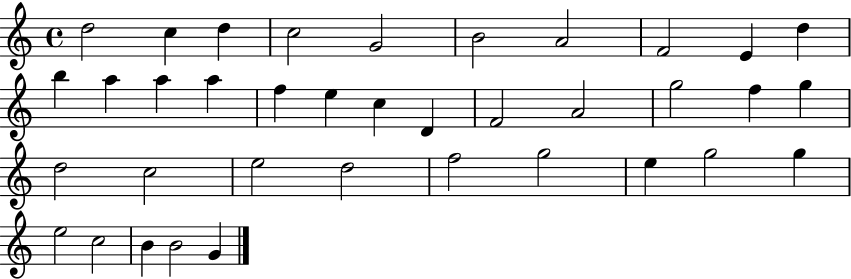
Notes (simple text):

D5/h C5/q D5/q C5/h G4/h B4/h A4/h F4/h E4/q D5/q B5/q A5/q A5/q A5/q F5/q E5/q C5/q D4/q F4/h A4/h G5/h F5/q G5/q D5/h C5/h E5/h D5/h F5/h G5/h E5/q G5/h G5/q E5/h C5/h B4/q B4/h G4/q